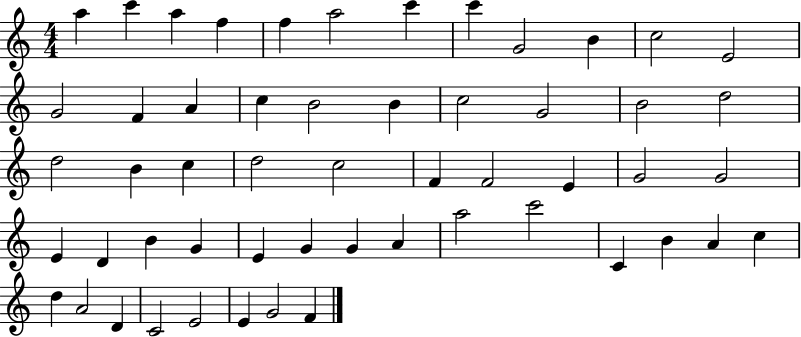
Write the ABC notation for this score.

X:1
T:
M:4/4
L:1/8
K:C
a2 c'2 a2 f2 | f2 a4 c'2 | c'2 G4 B2 | c4 E4 |
G4 F2 A2 | c2 B4 B2 | c4 G4 | B4 d4 |
d4 B2 c2 | d4 c4 | F2 F4 E2 | G4 G4 |
E2 D2 B2 G2 | E2 G2 G2 A2 | a4 c'4 | C2 B2 A2 c2 |
d2 A4 D2 | C4 E4 | E2 G4 F2 |]